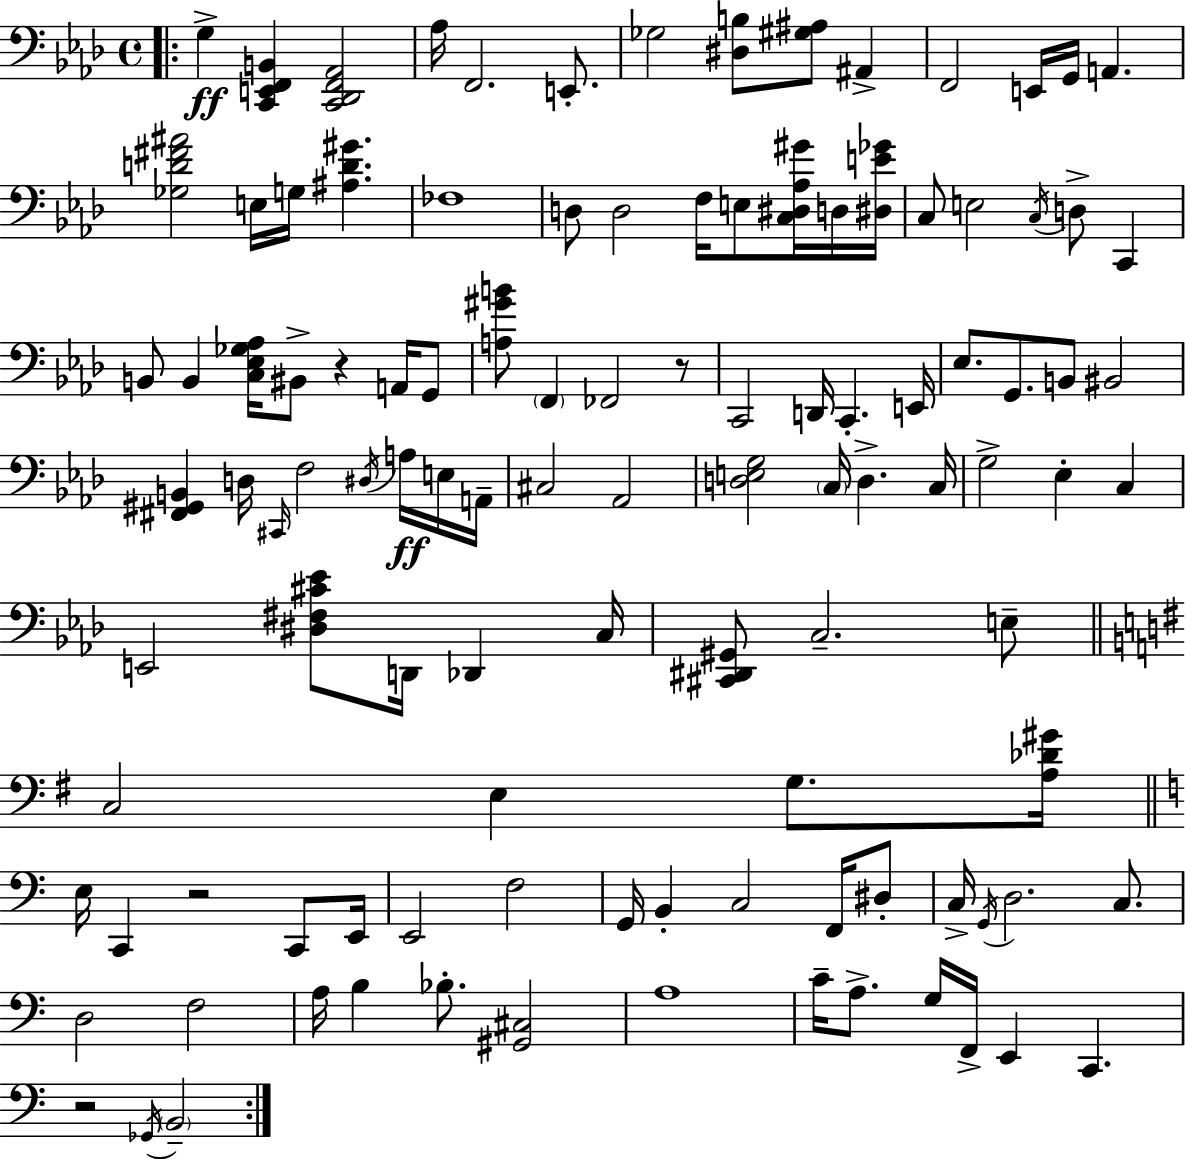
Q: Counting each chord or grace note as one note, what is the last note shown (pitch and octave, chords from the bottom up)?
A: B2